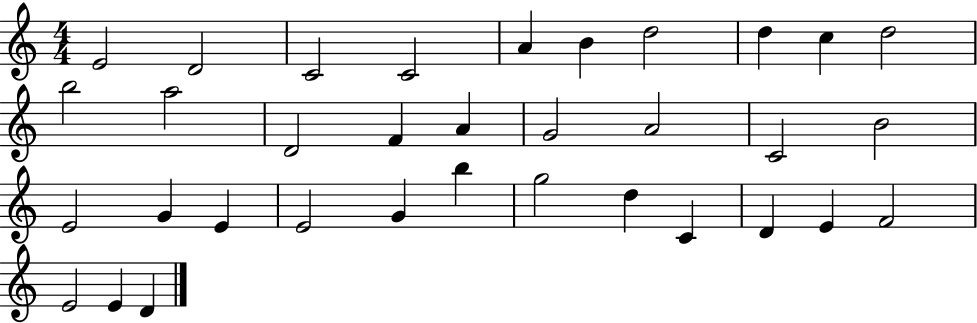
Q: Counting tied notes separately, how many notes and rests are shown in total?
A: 34